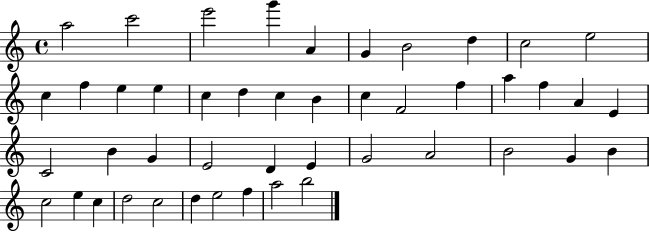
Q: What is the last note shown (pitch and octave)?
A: B5